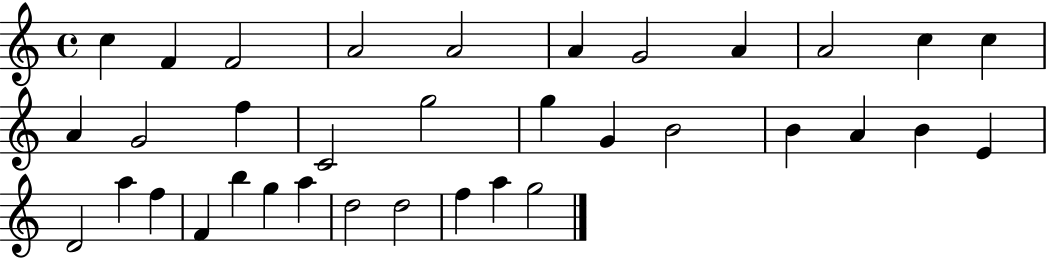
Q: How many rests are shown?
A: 0